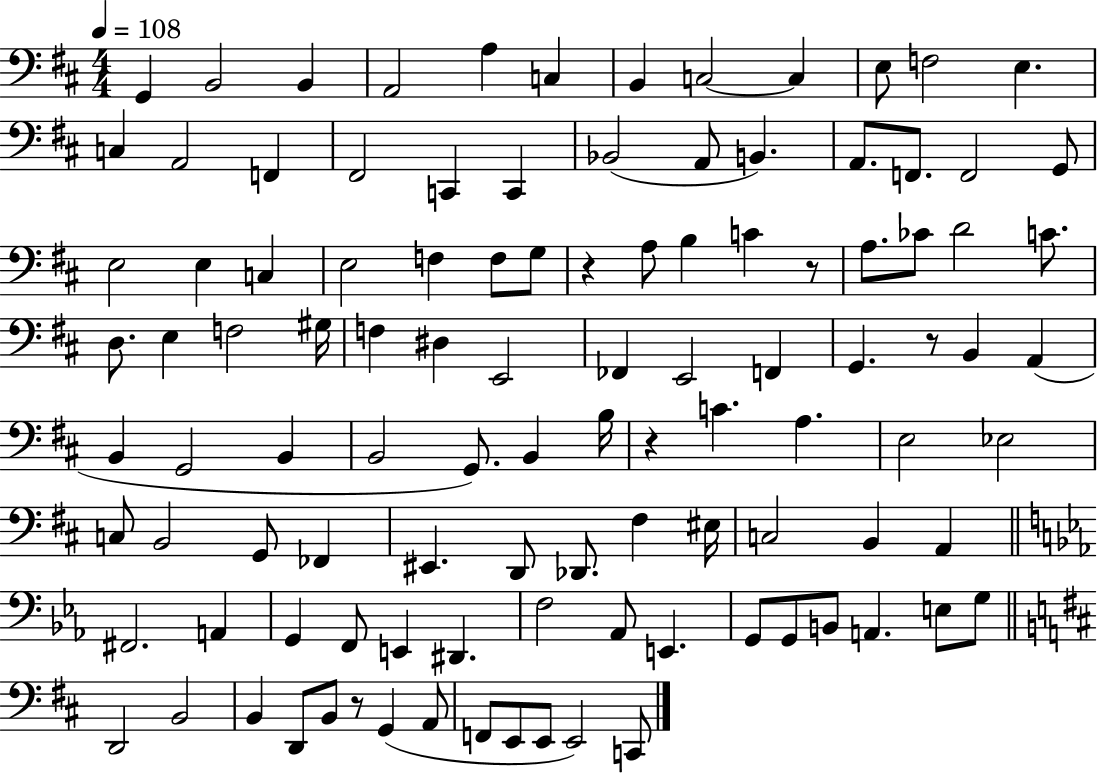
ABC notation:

X:1
T:
M:4/4
L:1/8
Q:1/4=108
K:D clef=bass
G,,2 B,,4 B,,2 | A,,4 A,2 =C,2 | B,,2 =C,4- =C,2 | E, =F,4 E,3 |
=C,2 A,,4 =F,,2 | F,,4 =C,,2 =C,,2 | (_B,,4 A,, =B,,3) | A,,3/2 =F,,3/2 =F,,4 G,, |
E,4 E,2 =C,2 | E,4 =F,2 =F, G, | z2 A, B,2 =C2 z | A,3/2 _C D4 =C3/2 |
D,3/2 E,2 =F,4 ^G,/2 | =F,2 ^D,2 E,,4 | _F,,2 E,,4 =F,,2 | G,,3 z B,,2 (A,,2 |
B,,2 G,,4 B,,2 | B,,4 G,,3/2) B,,2 B,/2 | z2 =C3 A,3 | E,4 _E,4 |
=C, B,,4 G,, _F,,2 | ^E,,3 D,, _D,,3/2 F,2 ^E,/2 | =C,4 B,,2 A,,2 ||
K:Eb clef=bass
^F,,6 =A,,2 | G,,2 F,, =E,,2 ^D,,3 | F,4 A,, =E,,3 | G,, G,, =B,, =A,,3 =E, G, ||
K:Bm clef=bass
D,,4 B,,4 | B,,2 D,, B,, z (G,,2 A,, | =F,, E,, E,, E,,4) =C,, |]